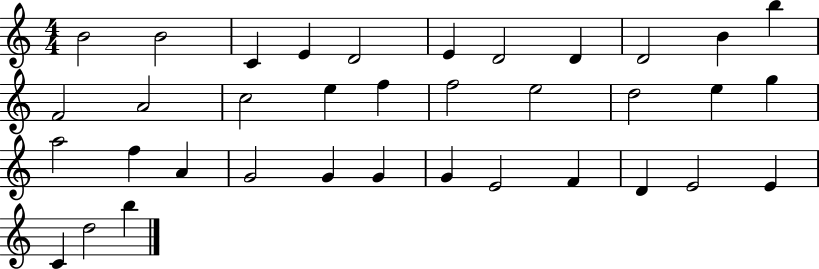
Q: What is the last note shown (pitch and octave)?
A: B5